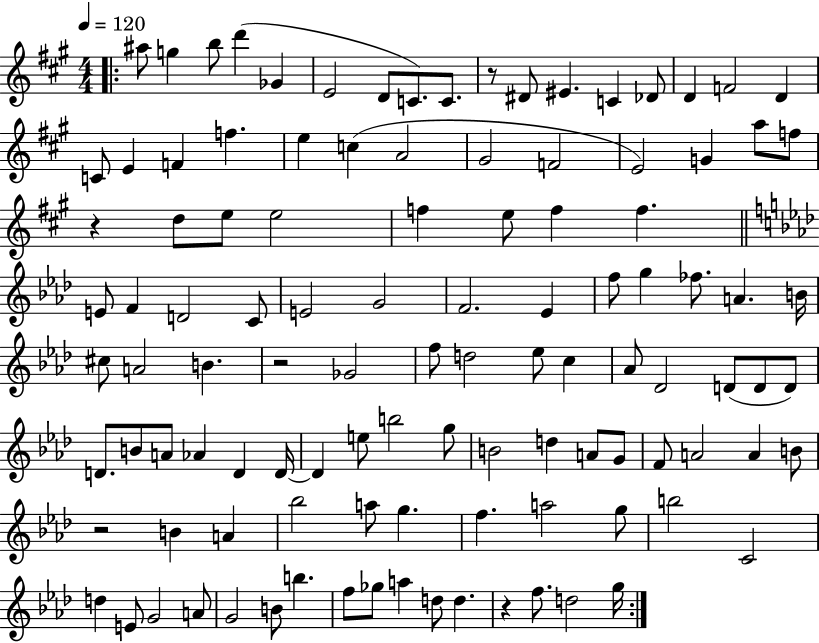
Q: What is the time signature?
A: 4/4